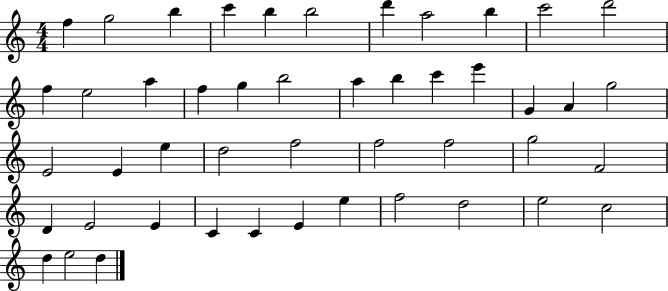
{
  \clef treble
  \numericTimeSignature
  \time 4/4
  \key c \major
  f''4 g''2 b''4 | c'''4 b''4 b''2 | d'''4 a''2 b''4 | c'''2 d'''2 | \break f''4 e''2 a''4 | f''4 g''4 b''2 | a''4 b''4 c'''4 e'''4 | g'4 a'4 g''2 | \break e'2 e'4 e''4 | d''2 f''2 | f''2 f''2 | g''2 f'2 | \break d'4 e'2 e'4 | c'4 c'4 e'4 e''4 | f''2 d''2 | e''2 c''2 | \break d''4 e''2 d''4 | \bar "|."
}